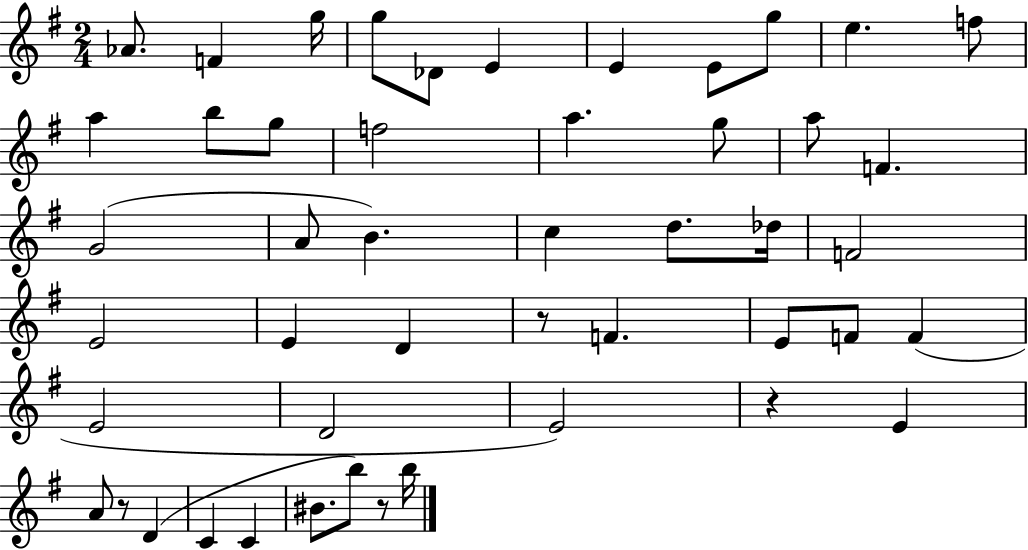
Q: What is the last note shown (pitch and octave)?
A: B5